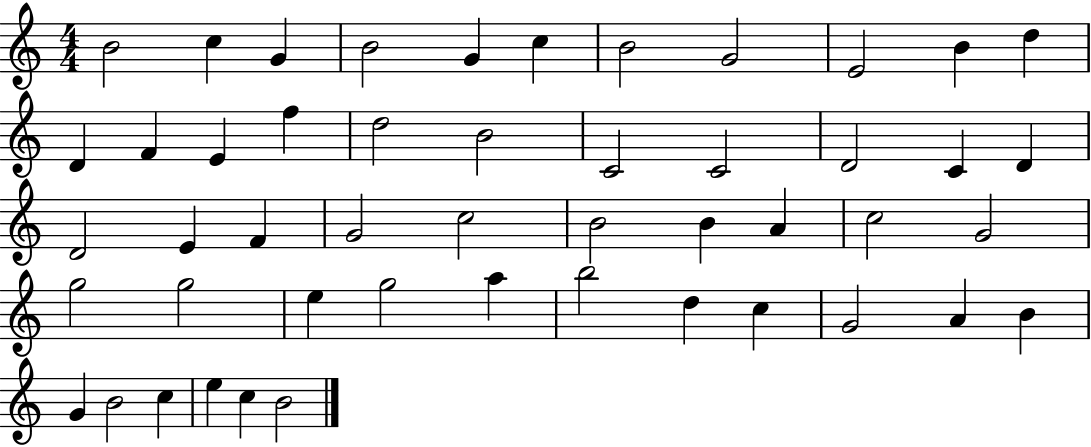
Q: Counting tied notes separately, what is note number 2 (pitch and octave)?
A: C5